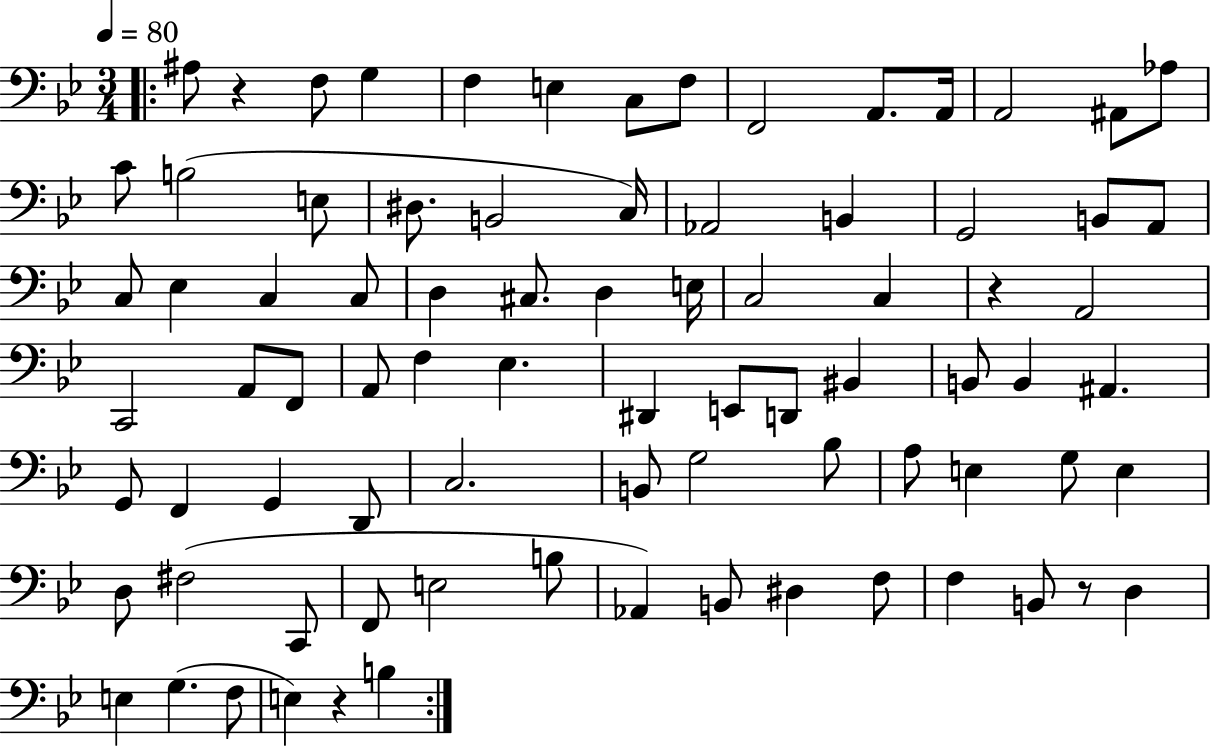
X:1
T:
M:3/4
L:1/8
Q:1/4=80
K:Bb clef=bass
|: ^A, z2 F, G,2 | F,2 =E,2 C, F, | F,,4 A,,3/2 A,,/2 | A,,4 ^A,, _A, |
C (=B,4 =E, | ^D,3/2 =B,,4 C,/2) | _A,,4 =B,,2 | G,,4 =B,, A,, |
C, E,2 C,2 C, | D,2 ^C,3/2 D,2 =E,/2 | C,4 C,2 | z2 A,,4 |
C,,4 A,, F,, | A,, F,2 E,3 | ^D,,2 =E,, =D,, ^B,,2 | =B,, =B,,2 ^A,,3 |
G,, F,,2 G,,2 D,, | C,6 | =B,, G,4 _B, | A, =E,2 G, =E,2 |
D, (^F,4 C,, | F,, =E,4 =B, | _A,,2) =B,, ^D,2 F, | F,2 =B,, z D,2 |
=E,2 (G,3 F, | =E,2) z2 =B,2 :|